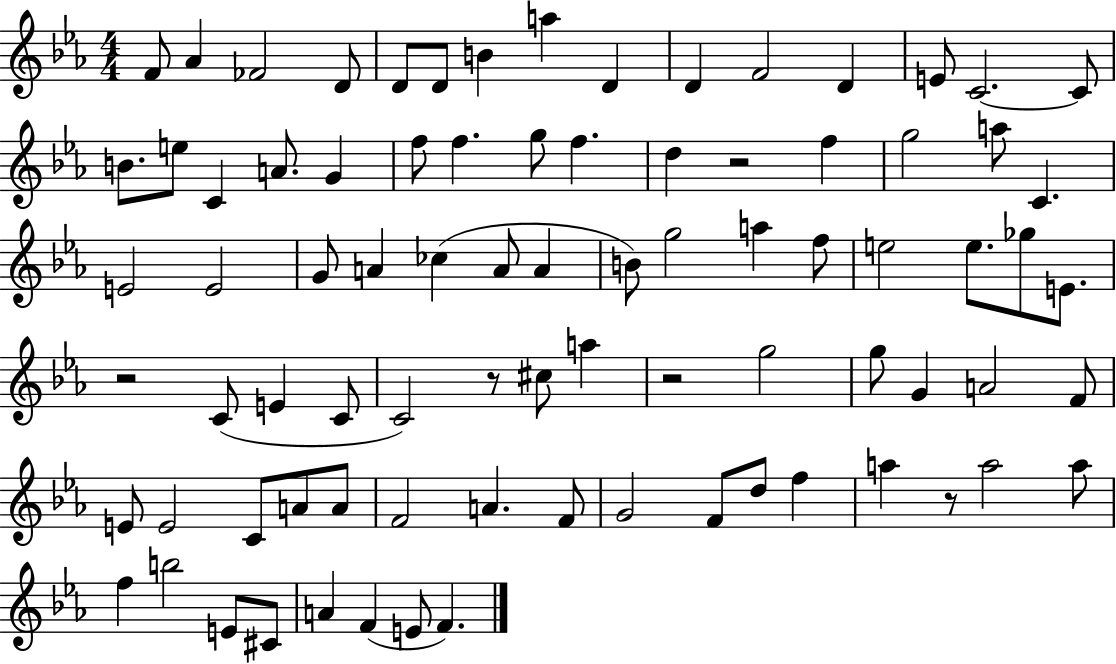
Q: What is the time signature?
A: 4/4